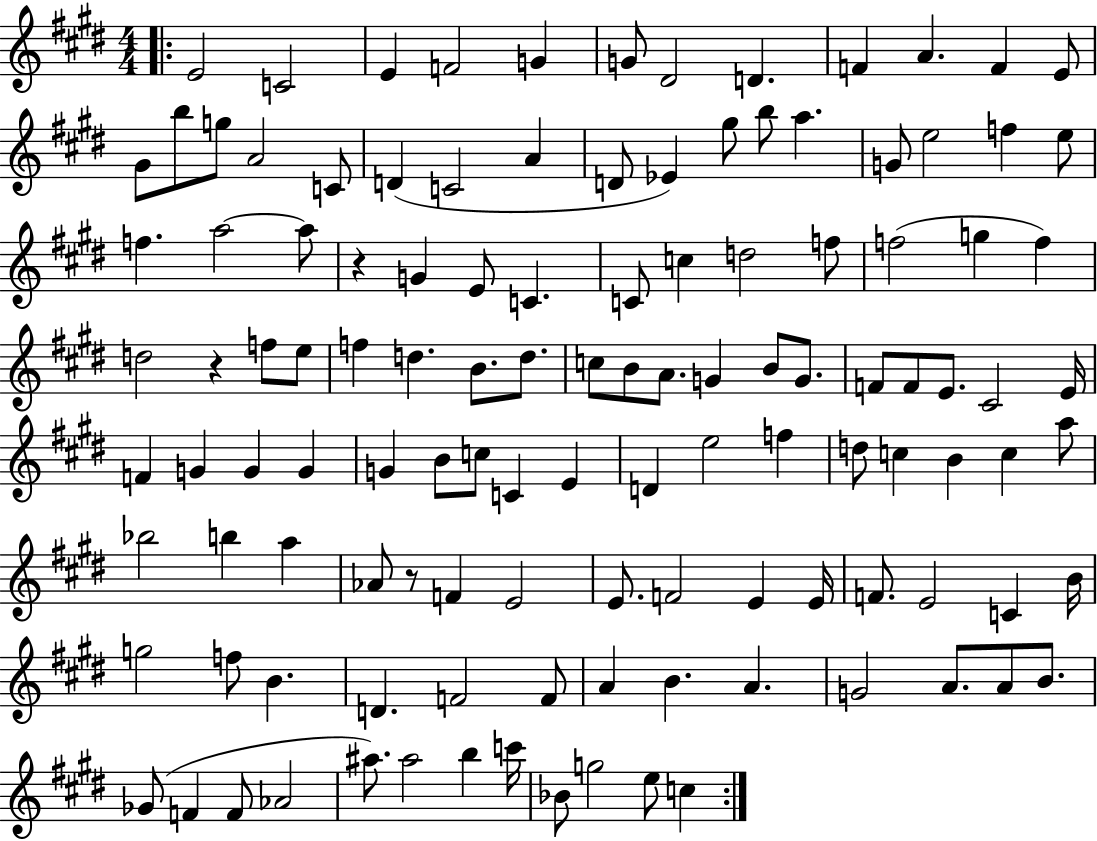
E4/h C4/h E4/q F4/h G4/q G4/e D#4/h D4/q. F4/q A4/q. F4/q E4/e G#4/e B5/e G5/e A4/h C4/e D4/q C4/h A4/q D4/e Eb4/q G#5/e B5/e A5/q. G4/e E5/h F5/q E5/e F5/q. A5/h A5/e R/q G4/q E4/e C4/q. C4/e C5/q D5/h F5/e F5/h G5/q F5/q D5/h R/q F5/e E5/e F5/q D5/q. B4/e. D5/e. C5/e B4/e A4/e. G4/q B4/e G4/e. F4/e F4/e E4/e. C#4/h E4/s F4/q G4/q G4/q G4/q G4/q B4/e C5/e C4/q E4/q D4/q E5/h F5/q D5/e C5/q B4/q C5/q A5/e Bb5/h B5/q A5/q Ab4/e R/e F4/q E4/h E4/e. F4/h E4/q E4/s F4/e. E4/h C4/q B4/s G5/h F5/e B4/q. D4/q. F4/h F4/e A4/q B4/q. A4/q. G4/h A4/e. A4/e B4/e. Gb4/e F4/q F4/e Ab4/h A#5/e. A#5/h B5/q C6/s Bb4/e G5/h E5/e C5/q